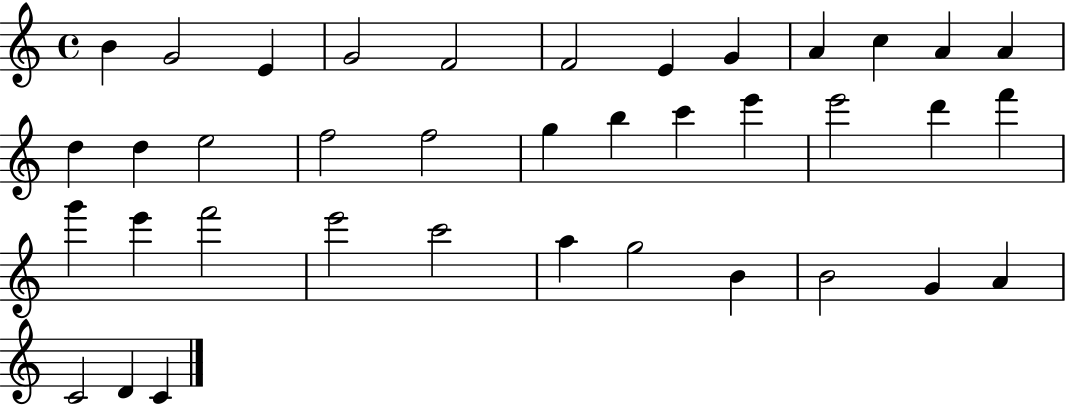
B4/q G4/h E4/q G4/h F4/h F4/h E4/q G4/q A4/q C5/q A4/q A4/q D5/q D5/q E5/h F5/h F5/h G5/q B5/q C6/q E6/q E6/h D6/q F6/q G6/q E6/q F6/h E6/h C6/h A5/q G5/h B4/q B4/h G4/q A4/q C4/h D4/q C4/q